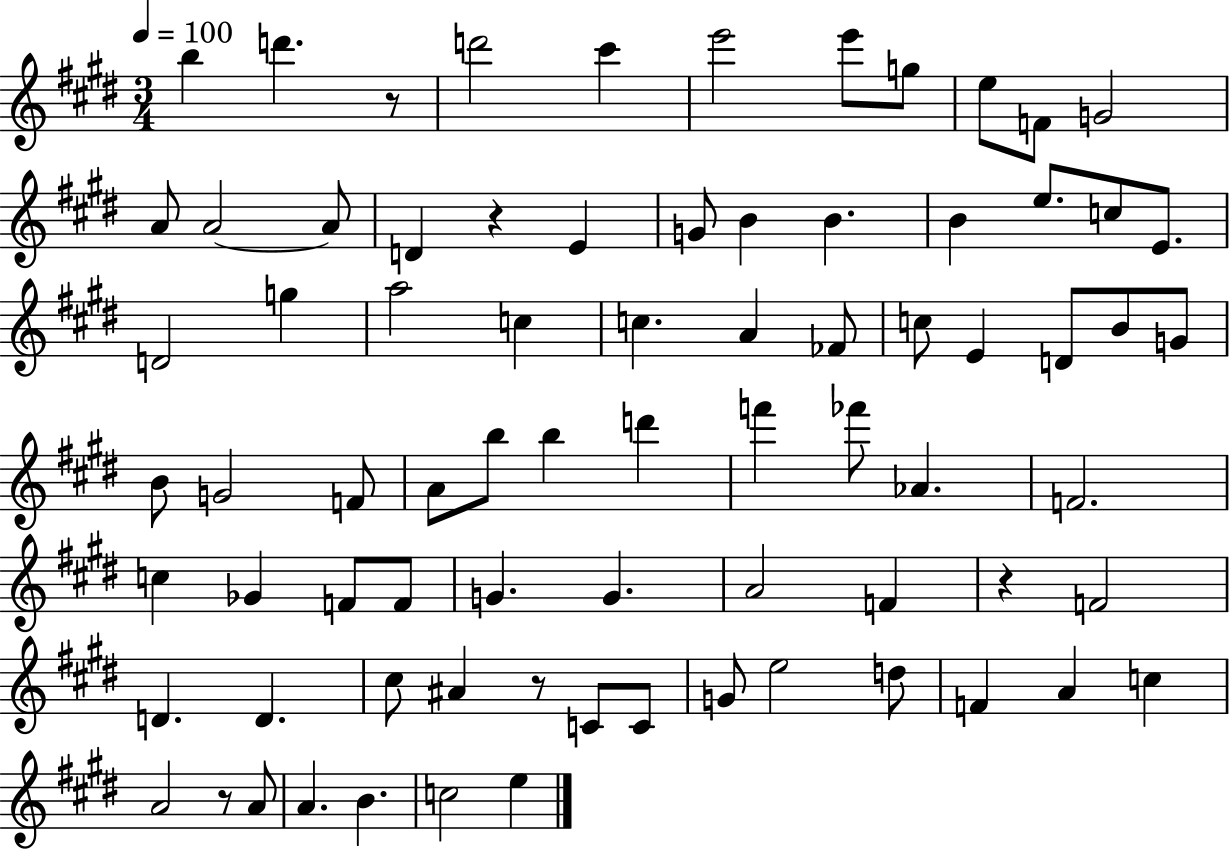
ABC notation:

X:1
T:
M:3/4
L:1/8
Q:1/4=100
K:E
b2 =d'3 z | =d'4 c'2 | e'4 e' =g | e =F =G4 |
A A4- A | =D2 z2 E2 | =G B2 B3 | B2 e3/2 =c E3/2 |
=D4 =g2 | a4 =c2 | =c3 A2 _F | =c E2 =D B =G |
B =G4 =F | A b b2 =d'2 | =f'2 _f' _A3 | =F6 |
=c2 _G2 =F =F | =G3 =G3 | A4 =F2 | z2 =F4 |
=D3 =D3 | c ^A2 z =C =C | =G e4 =d | =F2 A2 =c2 |
A4 z A | A3 B3 | =c4 e2 |]